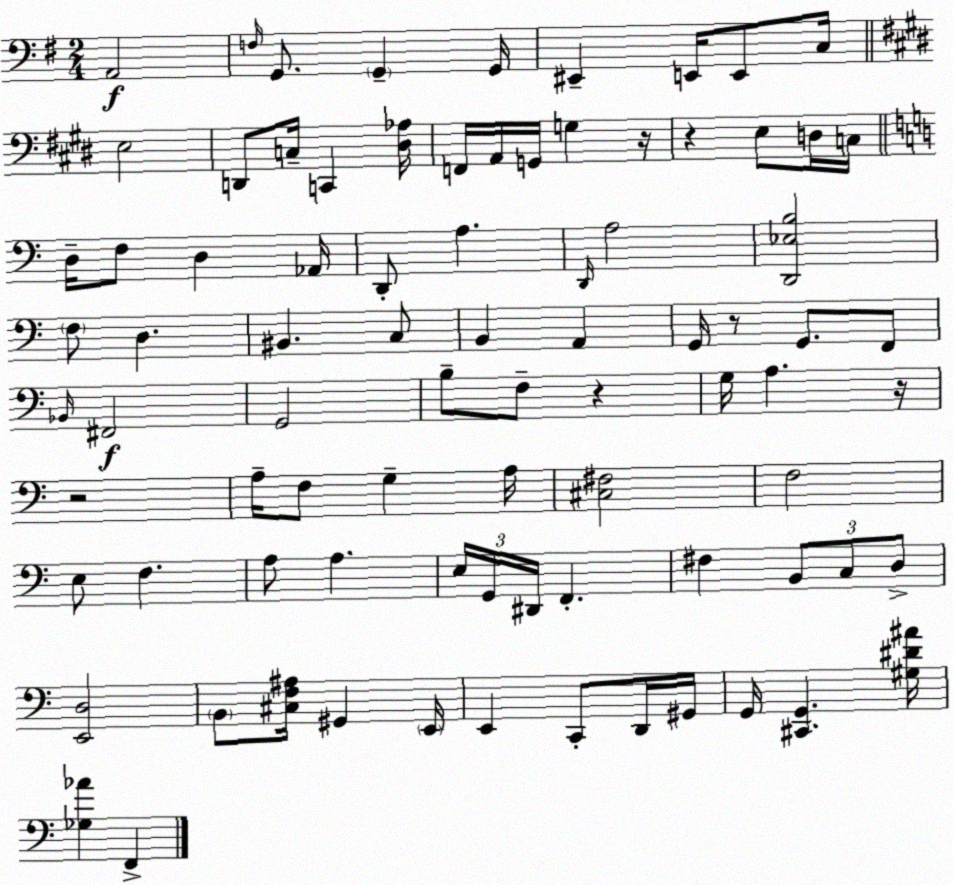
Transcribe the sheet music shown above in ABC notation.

X:1
T:
M:2/4
L:1/8
K:Em clef=bass
!f!A,,4 | {=F,/2} G,,3/2 !tenuto!G,,2 G,,/2 | !tenuto!^E,,2 =E,,/2 =E,, C,/2 ||
K:E clef=bass
E,4 | =D,, !tenuto!=C,/2 =C,,2 [^D,_A,]/2 | =F,,/2 A,,/2 =G,,/2 =G,2 z/2 | z2 E, =D,/2 =C,/2 ||
K:C clef=bass
!tenuto!D,/2 F, D,2 _A,,/2 | .D,, A,3 | {D,,/2} A,4 | [D,,_E,B,]4 |
F, D,3 | ^B,,3 C, | B,,2 A,,2 | G,,/2 z G,,3/2 F,, |
{_B,,/2} !f!^F,,4 | G,,4 | !tenuto!B, !tenuto!F, z2 | G,/2 A,3 z/2 |
z4 | !tenuto!A,/2 F, !tenuto!G,2 A,/2 | [^C,^F,]4 | F,4 |
E, F,3 | A, A,3 | (3E,/2 G,,/2 ^D,,/2 .F,,3 | ^F,2 (3B,, C, !accent!D, |
[E,,D,]4 | B,, [^C,F,^A,]/2 ^G,,2 E,,/2 | E,,2 .C,, D,,/2 ^G,,/2 | G,,/2 [^C,,G,,]3 [^G,^D^A]/2 |
[_G,_A]2 !accent!F,,2 |]